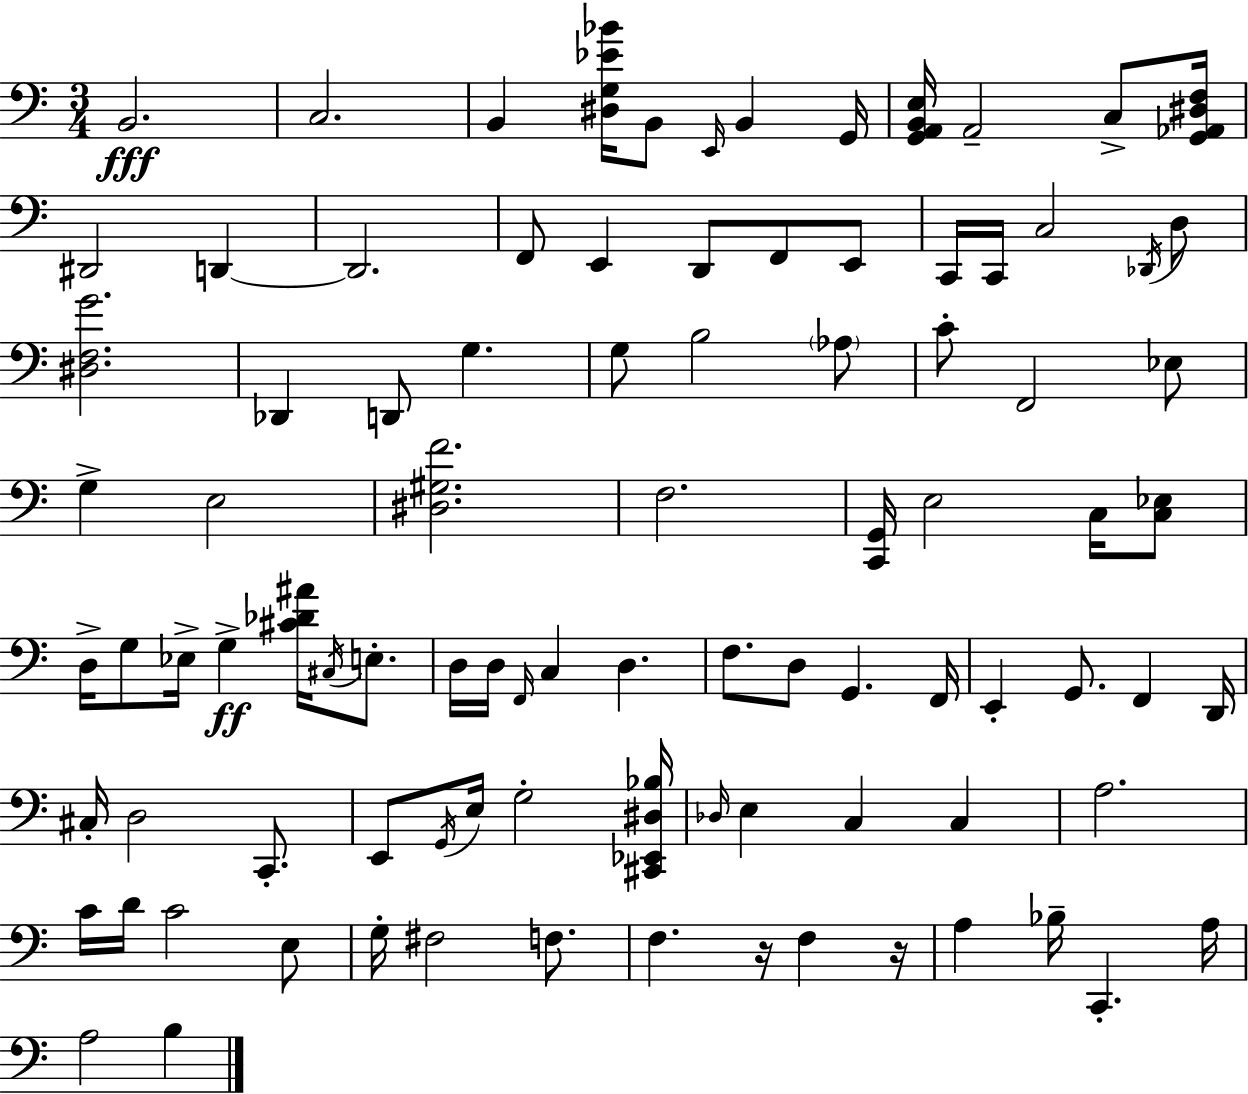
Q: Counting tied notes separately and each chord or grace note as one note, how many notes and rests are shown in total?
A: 93